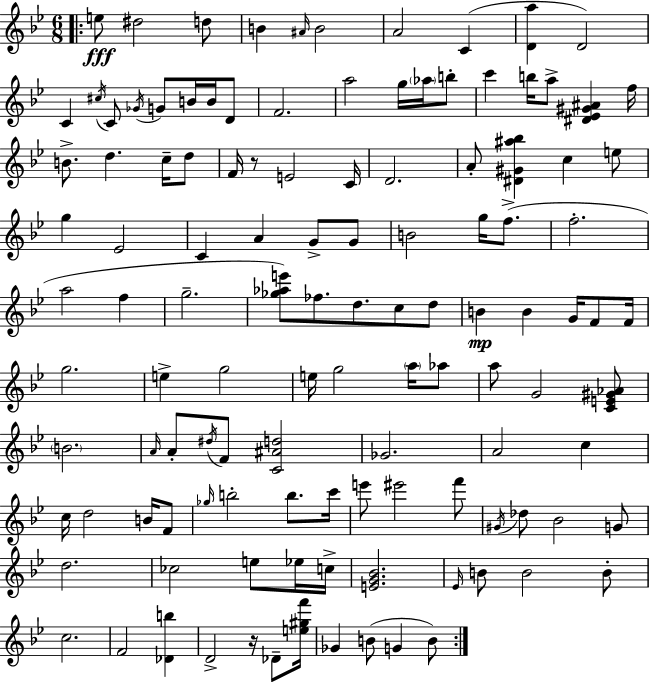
E5/e D#5/h D5/e B4/q {A#4/s} B4/h A4/h C4/q [D4,A5]/q D4/h C4/q {C#5/s} C4/e {Gb4/s} G4/e B4/s B4/s D4/e F4/h. A5/h G5/s Ab5/s B5/e C6/q B5/s A5/e [D#4,Eb4,G#4,A#4]/q F5/s B4/e. D5/q. C5/s D5/e F4/s R/e E4/h C4/s D4/h. A4/e [D#4,G#4,A#5,Bb5]/q C5/q E5/e G5/q Eb4/h C4/q A4/q G4/e G4/e B4/h G5/s F5/e. F5/h. A5/h F5/q G5/h. [Gb5,Ab5,E6]/e Fb5/e. D5/e. C5/e D5/e B4/q B4/q G4/s F4/e F4/s G5/h. E5/q G5/h E5/s G5/h A5/s Ab5/e A5/e G4/h [C4,E4,G#4,Ab4]/e B4/h. {A4/s} A4/e {D#5/s} F4/e [C4,A#4,D5]/h Gb4/h. A4/h C5/q C5/s D5/h B4/s F4/e {Gb5/s} B5/h B5/e. C6/s E6/e E#6/h F6/e {G#4/s} Db5/e Bb4/h G4/e D5/h. Cb5/h E5/e Eb5/s C5/s [E4,G4,Bb4]/h. {Eb4/s} B4/e B4/h B4/e C5/h. F4/h [Db4,B5]/q D4/h R/s Db4/e [E5,G#5,F6]/s Gb4/q B4/e G4/q B4/e